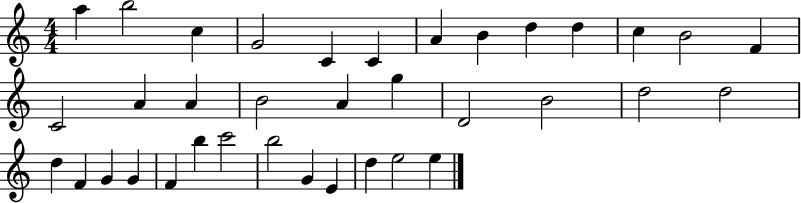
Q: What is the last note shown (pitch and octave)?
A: E5